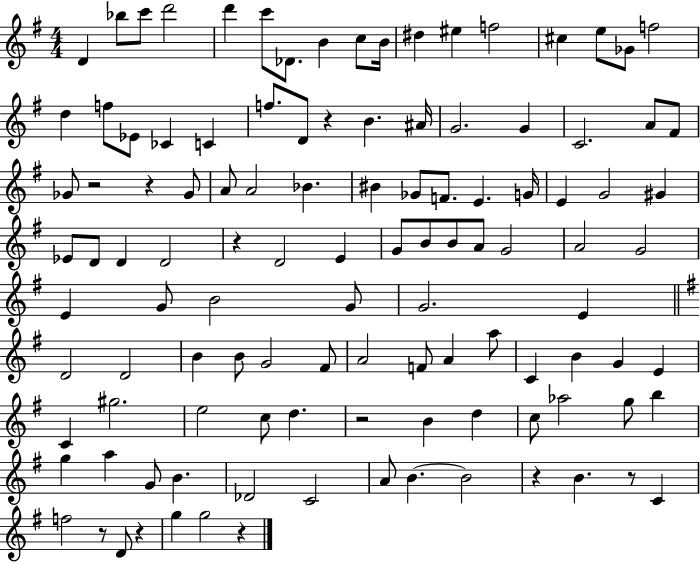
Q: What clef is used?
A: treble